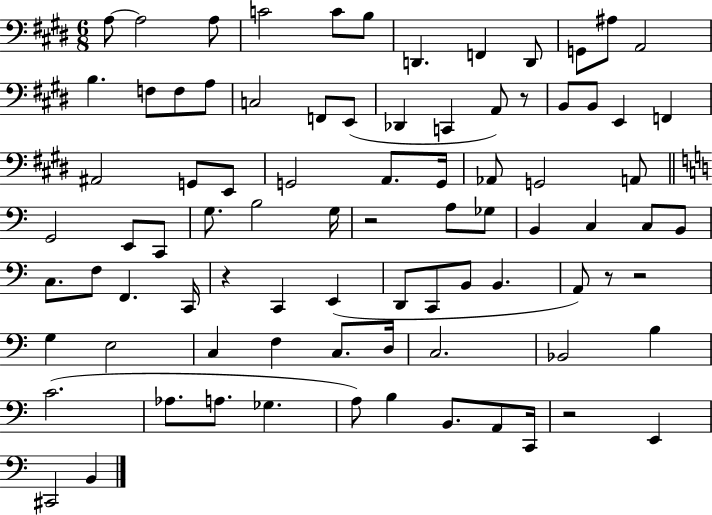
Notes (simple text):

A3/e A3/h A3/e C4/h C4/e B3/e D2/q. F2/q D2/e G2/e A#3/e A2/h B3/q. F3/e F3/e A3/e C3/h F2/e E2/e Db2/q C2/q A2/e R/e B2/e B2/e E2/q F2/q A#2/h G2/e E2/e G2/h A2/e. G2/s Ab2/e G2/h A2/e G2/h E2/e C2/e G3/e. B3/h G3/s R/h A3/e Gb3/e B2/q C3/q C3/e B2/e C3/e. F3/e F2/q. C2/s R/q C2/q E2/q D2/e C2/e B2/e B2/q. A2/e R/e R/h G3/q E3/h C3/q F3/q C3/e. D3/s C3/h. Bb2/h B3/q C4/h. Ab3/e. A3/e. Gb3/q. A3/e B3/q B2/e. A2/e C2/s R/h E2/q C#2/h B2/q